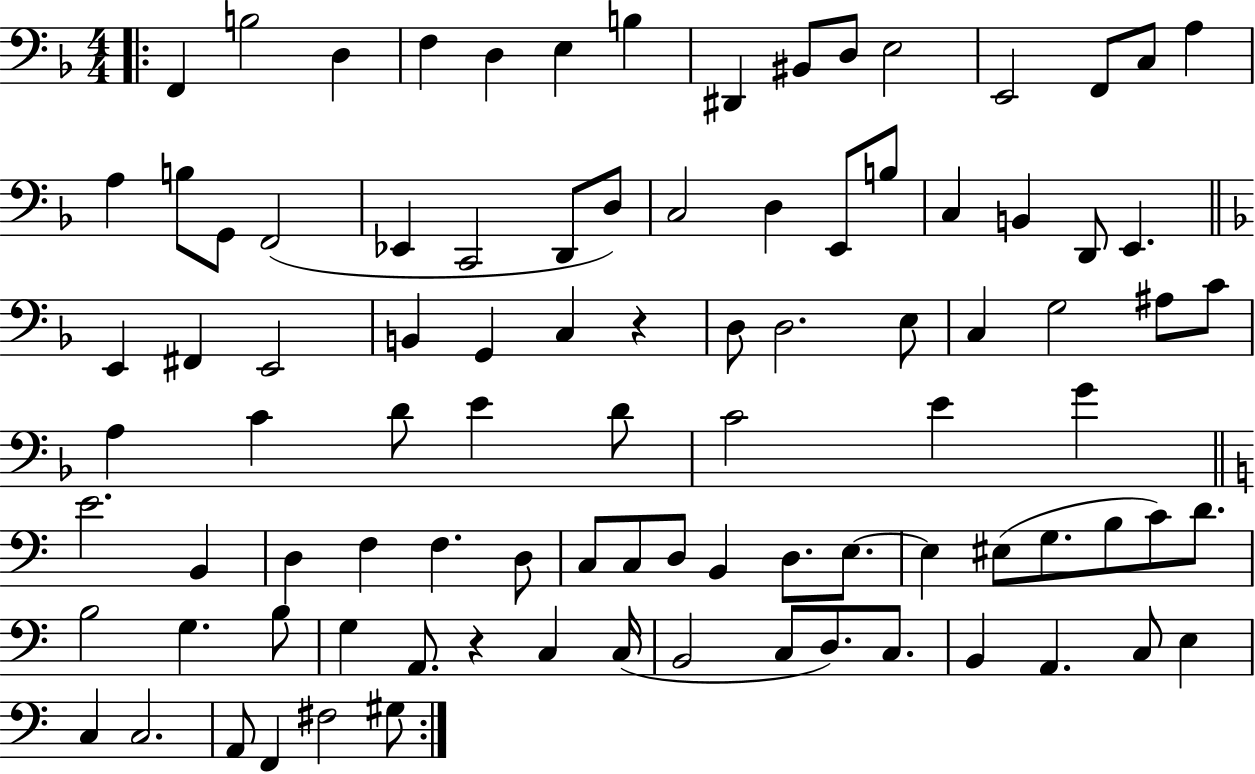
F2/q B3/h D3/q F3/q D3/q E3/q B3/q D#2/q B#2/e D3/e E3/h E2/h F2/e C3/e A3/q A3/q B3/e G2/e F2/h Eb2/q C2/h D2/e D3/e C3/h D3/q E2/e B3/e C3/q B2/q D2/e E2/q. E2/q F#2/q E2/h B2/q G2/q C3/q R/q D3/e D3/h. E3/e C3/q G3/h A#3/e C4/e A3/q C4/q D4/e E4/q D4/e C4/h E4/q G4/q E4/h. B2/q D3/q F3/q F3/q. D3/e C3/e C3/e D3/e B2/q D3/e. E3/e. E3/q E#3/e G3/e. B3/e C4/e D4/e. B3/h G3/q. B3/e G3/q A2/e. R/q C3/q C3/s B2/h C3/e D3/e. C3/e. B2/q A2/q. C3/e E3/q C3/q C3/h. A2/e F2/q F#3/h G#3/e